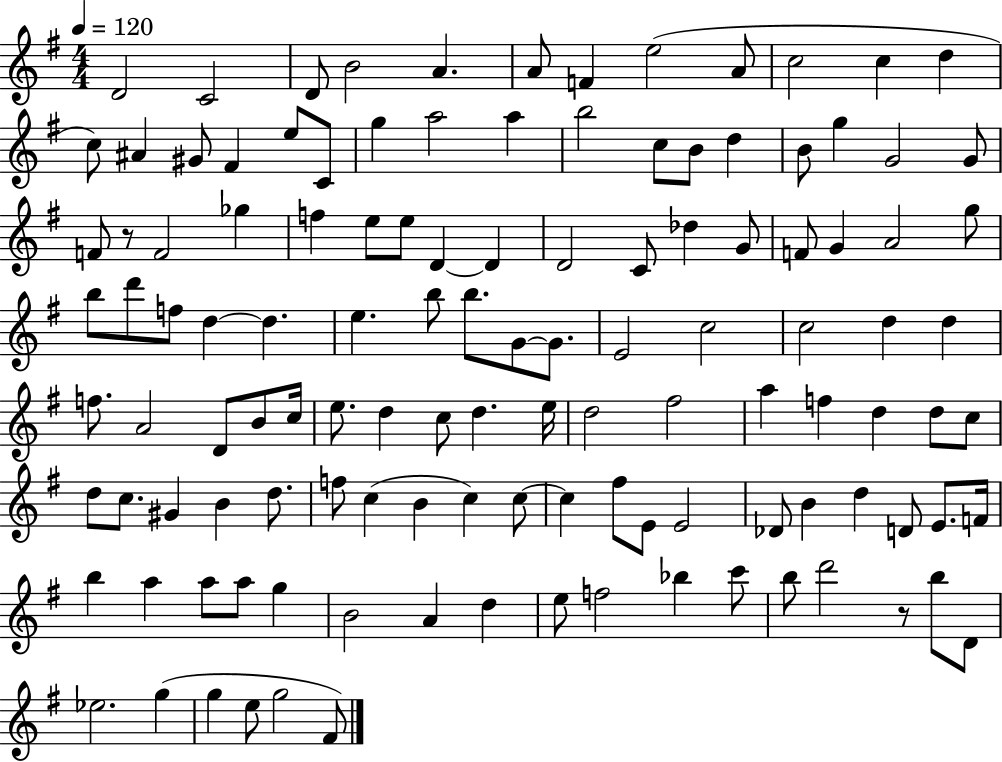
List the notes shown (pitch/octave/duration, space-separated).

D4/h C4/h D4/e B4/h A4/q. A4/e F4/q E5/h A4/e C5/h C5/q D5/q C5/e A#4/q G#4/e F#4/q E5/e C4/e G5/q A5/h A5/q B5/h C5/e B4/e D5/q B4/e G5/q G4/h G4/e F4/e R/e F4/h Gb5/q F5/q E5/e E5/e D4/q D4/q D4/h C4/e Db5/q G4/e F4/e G4/q A4/h G5/e B5/e D6/e F5/e D5/q D5/q. E5/q. B5/e B5/e. G4/e G4/e. E4/h C5/h C5/h D5/q D5/q F5/e. A4/h D4/e B4/e C5/s E5/e. D5/q C5/e D5/q. E5/s D5/h F#5/h A5/q F5/q D5/q D5/e C5/e D5/e C5/e. G#4/q B4/q D5/e. F5/e C5/q B4/q C5/q C5/e C5/q F#5/e E4/e E4/h Db4/e B4/q D5/q D4/e E4/e. F4/s B5/q A5/q A5/e A5/e G5/q B4/h A4/q D5/q E5/e F5/h Bb5/q C6/e B5/e D6/h R/e B5/e D4/e Eb5/h. G5/q G5/q E5/e G5/h F#4/e